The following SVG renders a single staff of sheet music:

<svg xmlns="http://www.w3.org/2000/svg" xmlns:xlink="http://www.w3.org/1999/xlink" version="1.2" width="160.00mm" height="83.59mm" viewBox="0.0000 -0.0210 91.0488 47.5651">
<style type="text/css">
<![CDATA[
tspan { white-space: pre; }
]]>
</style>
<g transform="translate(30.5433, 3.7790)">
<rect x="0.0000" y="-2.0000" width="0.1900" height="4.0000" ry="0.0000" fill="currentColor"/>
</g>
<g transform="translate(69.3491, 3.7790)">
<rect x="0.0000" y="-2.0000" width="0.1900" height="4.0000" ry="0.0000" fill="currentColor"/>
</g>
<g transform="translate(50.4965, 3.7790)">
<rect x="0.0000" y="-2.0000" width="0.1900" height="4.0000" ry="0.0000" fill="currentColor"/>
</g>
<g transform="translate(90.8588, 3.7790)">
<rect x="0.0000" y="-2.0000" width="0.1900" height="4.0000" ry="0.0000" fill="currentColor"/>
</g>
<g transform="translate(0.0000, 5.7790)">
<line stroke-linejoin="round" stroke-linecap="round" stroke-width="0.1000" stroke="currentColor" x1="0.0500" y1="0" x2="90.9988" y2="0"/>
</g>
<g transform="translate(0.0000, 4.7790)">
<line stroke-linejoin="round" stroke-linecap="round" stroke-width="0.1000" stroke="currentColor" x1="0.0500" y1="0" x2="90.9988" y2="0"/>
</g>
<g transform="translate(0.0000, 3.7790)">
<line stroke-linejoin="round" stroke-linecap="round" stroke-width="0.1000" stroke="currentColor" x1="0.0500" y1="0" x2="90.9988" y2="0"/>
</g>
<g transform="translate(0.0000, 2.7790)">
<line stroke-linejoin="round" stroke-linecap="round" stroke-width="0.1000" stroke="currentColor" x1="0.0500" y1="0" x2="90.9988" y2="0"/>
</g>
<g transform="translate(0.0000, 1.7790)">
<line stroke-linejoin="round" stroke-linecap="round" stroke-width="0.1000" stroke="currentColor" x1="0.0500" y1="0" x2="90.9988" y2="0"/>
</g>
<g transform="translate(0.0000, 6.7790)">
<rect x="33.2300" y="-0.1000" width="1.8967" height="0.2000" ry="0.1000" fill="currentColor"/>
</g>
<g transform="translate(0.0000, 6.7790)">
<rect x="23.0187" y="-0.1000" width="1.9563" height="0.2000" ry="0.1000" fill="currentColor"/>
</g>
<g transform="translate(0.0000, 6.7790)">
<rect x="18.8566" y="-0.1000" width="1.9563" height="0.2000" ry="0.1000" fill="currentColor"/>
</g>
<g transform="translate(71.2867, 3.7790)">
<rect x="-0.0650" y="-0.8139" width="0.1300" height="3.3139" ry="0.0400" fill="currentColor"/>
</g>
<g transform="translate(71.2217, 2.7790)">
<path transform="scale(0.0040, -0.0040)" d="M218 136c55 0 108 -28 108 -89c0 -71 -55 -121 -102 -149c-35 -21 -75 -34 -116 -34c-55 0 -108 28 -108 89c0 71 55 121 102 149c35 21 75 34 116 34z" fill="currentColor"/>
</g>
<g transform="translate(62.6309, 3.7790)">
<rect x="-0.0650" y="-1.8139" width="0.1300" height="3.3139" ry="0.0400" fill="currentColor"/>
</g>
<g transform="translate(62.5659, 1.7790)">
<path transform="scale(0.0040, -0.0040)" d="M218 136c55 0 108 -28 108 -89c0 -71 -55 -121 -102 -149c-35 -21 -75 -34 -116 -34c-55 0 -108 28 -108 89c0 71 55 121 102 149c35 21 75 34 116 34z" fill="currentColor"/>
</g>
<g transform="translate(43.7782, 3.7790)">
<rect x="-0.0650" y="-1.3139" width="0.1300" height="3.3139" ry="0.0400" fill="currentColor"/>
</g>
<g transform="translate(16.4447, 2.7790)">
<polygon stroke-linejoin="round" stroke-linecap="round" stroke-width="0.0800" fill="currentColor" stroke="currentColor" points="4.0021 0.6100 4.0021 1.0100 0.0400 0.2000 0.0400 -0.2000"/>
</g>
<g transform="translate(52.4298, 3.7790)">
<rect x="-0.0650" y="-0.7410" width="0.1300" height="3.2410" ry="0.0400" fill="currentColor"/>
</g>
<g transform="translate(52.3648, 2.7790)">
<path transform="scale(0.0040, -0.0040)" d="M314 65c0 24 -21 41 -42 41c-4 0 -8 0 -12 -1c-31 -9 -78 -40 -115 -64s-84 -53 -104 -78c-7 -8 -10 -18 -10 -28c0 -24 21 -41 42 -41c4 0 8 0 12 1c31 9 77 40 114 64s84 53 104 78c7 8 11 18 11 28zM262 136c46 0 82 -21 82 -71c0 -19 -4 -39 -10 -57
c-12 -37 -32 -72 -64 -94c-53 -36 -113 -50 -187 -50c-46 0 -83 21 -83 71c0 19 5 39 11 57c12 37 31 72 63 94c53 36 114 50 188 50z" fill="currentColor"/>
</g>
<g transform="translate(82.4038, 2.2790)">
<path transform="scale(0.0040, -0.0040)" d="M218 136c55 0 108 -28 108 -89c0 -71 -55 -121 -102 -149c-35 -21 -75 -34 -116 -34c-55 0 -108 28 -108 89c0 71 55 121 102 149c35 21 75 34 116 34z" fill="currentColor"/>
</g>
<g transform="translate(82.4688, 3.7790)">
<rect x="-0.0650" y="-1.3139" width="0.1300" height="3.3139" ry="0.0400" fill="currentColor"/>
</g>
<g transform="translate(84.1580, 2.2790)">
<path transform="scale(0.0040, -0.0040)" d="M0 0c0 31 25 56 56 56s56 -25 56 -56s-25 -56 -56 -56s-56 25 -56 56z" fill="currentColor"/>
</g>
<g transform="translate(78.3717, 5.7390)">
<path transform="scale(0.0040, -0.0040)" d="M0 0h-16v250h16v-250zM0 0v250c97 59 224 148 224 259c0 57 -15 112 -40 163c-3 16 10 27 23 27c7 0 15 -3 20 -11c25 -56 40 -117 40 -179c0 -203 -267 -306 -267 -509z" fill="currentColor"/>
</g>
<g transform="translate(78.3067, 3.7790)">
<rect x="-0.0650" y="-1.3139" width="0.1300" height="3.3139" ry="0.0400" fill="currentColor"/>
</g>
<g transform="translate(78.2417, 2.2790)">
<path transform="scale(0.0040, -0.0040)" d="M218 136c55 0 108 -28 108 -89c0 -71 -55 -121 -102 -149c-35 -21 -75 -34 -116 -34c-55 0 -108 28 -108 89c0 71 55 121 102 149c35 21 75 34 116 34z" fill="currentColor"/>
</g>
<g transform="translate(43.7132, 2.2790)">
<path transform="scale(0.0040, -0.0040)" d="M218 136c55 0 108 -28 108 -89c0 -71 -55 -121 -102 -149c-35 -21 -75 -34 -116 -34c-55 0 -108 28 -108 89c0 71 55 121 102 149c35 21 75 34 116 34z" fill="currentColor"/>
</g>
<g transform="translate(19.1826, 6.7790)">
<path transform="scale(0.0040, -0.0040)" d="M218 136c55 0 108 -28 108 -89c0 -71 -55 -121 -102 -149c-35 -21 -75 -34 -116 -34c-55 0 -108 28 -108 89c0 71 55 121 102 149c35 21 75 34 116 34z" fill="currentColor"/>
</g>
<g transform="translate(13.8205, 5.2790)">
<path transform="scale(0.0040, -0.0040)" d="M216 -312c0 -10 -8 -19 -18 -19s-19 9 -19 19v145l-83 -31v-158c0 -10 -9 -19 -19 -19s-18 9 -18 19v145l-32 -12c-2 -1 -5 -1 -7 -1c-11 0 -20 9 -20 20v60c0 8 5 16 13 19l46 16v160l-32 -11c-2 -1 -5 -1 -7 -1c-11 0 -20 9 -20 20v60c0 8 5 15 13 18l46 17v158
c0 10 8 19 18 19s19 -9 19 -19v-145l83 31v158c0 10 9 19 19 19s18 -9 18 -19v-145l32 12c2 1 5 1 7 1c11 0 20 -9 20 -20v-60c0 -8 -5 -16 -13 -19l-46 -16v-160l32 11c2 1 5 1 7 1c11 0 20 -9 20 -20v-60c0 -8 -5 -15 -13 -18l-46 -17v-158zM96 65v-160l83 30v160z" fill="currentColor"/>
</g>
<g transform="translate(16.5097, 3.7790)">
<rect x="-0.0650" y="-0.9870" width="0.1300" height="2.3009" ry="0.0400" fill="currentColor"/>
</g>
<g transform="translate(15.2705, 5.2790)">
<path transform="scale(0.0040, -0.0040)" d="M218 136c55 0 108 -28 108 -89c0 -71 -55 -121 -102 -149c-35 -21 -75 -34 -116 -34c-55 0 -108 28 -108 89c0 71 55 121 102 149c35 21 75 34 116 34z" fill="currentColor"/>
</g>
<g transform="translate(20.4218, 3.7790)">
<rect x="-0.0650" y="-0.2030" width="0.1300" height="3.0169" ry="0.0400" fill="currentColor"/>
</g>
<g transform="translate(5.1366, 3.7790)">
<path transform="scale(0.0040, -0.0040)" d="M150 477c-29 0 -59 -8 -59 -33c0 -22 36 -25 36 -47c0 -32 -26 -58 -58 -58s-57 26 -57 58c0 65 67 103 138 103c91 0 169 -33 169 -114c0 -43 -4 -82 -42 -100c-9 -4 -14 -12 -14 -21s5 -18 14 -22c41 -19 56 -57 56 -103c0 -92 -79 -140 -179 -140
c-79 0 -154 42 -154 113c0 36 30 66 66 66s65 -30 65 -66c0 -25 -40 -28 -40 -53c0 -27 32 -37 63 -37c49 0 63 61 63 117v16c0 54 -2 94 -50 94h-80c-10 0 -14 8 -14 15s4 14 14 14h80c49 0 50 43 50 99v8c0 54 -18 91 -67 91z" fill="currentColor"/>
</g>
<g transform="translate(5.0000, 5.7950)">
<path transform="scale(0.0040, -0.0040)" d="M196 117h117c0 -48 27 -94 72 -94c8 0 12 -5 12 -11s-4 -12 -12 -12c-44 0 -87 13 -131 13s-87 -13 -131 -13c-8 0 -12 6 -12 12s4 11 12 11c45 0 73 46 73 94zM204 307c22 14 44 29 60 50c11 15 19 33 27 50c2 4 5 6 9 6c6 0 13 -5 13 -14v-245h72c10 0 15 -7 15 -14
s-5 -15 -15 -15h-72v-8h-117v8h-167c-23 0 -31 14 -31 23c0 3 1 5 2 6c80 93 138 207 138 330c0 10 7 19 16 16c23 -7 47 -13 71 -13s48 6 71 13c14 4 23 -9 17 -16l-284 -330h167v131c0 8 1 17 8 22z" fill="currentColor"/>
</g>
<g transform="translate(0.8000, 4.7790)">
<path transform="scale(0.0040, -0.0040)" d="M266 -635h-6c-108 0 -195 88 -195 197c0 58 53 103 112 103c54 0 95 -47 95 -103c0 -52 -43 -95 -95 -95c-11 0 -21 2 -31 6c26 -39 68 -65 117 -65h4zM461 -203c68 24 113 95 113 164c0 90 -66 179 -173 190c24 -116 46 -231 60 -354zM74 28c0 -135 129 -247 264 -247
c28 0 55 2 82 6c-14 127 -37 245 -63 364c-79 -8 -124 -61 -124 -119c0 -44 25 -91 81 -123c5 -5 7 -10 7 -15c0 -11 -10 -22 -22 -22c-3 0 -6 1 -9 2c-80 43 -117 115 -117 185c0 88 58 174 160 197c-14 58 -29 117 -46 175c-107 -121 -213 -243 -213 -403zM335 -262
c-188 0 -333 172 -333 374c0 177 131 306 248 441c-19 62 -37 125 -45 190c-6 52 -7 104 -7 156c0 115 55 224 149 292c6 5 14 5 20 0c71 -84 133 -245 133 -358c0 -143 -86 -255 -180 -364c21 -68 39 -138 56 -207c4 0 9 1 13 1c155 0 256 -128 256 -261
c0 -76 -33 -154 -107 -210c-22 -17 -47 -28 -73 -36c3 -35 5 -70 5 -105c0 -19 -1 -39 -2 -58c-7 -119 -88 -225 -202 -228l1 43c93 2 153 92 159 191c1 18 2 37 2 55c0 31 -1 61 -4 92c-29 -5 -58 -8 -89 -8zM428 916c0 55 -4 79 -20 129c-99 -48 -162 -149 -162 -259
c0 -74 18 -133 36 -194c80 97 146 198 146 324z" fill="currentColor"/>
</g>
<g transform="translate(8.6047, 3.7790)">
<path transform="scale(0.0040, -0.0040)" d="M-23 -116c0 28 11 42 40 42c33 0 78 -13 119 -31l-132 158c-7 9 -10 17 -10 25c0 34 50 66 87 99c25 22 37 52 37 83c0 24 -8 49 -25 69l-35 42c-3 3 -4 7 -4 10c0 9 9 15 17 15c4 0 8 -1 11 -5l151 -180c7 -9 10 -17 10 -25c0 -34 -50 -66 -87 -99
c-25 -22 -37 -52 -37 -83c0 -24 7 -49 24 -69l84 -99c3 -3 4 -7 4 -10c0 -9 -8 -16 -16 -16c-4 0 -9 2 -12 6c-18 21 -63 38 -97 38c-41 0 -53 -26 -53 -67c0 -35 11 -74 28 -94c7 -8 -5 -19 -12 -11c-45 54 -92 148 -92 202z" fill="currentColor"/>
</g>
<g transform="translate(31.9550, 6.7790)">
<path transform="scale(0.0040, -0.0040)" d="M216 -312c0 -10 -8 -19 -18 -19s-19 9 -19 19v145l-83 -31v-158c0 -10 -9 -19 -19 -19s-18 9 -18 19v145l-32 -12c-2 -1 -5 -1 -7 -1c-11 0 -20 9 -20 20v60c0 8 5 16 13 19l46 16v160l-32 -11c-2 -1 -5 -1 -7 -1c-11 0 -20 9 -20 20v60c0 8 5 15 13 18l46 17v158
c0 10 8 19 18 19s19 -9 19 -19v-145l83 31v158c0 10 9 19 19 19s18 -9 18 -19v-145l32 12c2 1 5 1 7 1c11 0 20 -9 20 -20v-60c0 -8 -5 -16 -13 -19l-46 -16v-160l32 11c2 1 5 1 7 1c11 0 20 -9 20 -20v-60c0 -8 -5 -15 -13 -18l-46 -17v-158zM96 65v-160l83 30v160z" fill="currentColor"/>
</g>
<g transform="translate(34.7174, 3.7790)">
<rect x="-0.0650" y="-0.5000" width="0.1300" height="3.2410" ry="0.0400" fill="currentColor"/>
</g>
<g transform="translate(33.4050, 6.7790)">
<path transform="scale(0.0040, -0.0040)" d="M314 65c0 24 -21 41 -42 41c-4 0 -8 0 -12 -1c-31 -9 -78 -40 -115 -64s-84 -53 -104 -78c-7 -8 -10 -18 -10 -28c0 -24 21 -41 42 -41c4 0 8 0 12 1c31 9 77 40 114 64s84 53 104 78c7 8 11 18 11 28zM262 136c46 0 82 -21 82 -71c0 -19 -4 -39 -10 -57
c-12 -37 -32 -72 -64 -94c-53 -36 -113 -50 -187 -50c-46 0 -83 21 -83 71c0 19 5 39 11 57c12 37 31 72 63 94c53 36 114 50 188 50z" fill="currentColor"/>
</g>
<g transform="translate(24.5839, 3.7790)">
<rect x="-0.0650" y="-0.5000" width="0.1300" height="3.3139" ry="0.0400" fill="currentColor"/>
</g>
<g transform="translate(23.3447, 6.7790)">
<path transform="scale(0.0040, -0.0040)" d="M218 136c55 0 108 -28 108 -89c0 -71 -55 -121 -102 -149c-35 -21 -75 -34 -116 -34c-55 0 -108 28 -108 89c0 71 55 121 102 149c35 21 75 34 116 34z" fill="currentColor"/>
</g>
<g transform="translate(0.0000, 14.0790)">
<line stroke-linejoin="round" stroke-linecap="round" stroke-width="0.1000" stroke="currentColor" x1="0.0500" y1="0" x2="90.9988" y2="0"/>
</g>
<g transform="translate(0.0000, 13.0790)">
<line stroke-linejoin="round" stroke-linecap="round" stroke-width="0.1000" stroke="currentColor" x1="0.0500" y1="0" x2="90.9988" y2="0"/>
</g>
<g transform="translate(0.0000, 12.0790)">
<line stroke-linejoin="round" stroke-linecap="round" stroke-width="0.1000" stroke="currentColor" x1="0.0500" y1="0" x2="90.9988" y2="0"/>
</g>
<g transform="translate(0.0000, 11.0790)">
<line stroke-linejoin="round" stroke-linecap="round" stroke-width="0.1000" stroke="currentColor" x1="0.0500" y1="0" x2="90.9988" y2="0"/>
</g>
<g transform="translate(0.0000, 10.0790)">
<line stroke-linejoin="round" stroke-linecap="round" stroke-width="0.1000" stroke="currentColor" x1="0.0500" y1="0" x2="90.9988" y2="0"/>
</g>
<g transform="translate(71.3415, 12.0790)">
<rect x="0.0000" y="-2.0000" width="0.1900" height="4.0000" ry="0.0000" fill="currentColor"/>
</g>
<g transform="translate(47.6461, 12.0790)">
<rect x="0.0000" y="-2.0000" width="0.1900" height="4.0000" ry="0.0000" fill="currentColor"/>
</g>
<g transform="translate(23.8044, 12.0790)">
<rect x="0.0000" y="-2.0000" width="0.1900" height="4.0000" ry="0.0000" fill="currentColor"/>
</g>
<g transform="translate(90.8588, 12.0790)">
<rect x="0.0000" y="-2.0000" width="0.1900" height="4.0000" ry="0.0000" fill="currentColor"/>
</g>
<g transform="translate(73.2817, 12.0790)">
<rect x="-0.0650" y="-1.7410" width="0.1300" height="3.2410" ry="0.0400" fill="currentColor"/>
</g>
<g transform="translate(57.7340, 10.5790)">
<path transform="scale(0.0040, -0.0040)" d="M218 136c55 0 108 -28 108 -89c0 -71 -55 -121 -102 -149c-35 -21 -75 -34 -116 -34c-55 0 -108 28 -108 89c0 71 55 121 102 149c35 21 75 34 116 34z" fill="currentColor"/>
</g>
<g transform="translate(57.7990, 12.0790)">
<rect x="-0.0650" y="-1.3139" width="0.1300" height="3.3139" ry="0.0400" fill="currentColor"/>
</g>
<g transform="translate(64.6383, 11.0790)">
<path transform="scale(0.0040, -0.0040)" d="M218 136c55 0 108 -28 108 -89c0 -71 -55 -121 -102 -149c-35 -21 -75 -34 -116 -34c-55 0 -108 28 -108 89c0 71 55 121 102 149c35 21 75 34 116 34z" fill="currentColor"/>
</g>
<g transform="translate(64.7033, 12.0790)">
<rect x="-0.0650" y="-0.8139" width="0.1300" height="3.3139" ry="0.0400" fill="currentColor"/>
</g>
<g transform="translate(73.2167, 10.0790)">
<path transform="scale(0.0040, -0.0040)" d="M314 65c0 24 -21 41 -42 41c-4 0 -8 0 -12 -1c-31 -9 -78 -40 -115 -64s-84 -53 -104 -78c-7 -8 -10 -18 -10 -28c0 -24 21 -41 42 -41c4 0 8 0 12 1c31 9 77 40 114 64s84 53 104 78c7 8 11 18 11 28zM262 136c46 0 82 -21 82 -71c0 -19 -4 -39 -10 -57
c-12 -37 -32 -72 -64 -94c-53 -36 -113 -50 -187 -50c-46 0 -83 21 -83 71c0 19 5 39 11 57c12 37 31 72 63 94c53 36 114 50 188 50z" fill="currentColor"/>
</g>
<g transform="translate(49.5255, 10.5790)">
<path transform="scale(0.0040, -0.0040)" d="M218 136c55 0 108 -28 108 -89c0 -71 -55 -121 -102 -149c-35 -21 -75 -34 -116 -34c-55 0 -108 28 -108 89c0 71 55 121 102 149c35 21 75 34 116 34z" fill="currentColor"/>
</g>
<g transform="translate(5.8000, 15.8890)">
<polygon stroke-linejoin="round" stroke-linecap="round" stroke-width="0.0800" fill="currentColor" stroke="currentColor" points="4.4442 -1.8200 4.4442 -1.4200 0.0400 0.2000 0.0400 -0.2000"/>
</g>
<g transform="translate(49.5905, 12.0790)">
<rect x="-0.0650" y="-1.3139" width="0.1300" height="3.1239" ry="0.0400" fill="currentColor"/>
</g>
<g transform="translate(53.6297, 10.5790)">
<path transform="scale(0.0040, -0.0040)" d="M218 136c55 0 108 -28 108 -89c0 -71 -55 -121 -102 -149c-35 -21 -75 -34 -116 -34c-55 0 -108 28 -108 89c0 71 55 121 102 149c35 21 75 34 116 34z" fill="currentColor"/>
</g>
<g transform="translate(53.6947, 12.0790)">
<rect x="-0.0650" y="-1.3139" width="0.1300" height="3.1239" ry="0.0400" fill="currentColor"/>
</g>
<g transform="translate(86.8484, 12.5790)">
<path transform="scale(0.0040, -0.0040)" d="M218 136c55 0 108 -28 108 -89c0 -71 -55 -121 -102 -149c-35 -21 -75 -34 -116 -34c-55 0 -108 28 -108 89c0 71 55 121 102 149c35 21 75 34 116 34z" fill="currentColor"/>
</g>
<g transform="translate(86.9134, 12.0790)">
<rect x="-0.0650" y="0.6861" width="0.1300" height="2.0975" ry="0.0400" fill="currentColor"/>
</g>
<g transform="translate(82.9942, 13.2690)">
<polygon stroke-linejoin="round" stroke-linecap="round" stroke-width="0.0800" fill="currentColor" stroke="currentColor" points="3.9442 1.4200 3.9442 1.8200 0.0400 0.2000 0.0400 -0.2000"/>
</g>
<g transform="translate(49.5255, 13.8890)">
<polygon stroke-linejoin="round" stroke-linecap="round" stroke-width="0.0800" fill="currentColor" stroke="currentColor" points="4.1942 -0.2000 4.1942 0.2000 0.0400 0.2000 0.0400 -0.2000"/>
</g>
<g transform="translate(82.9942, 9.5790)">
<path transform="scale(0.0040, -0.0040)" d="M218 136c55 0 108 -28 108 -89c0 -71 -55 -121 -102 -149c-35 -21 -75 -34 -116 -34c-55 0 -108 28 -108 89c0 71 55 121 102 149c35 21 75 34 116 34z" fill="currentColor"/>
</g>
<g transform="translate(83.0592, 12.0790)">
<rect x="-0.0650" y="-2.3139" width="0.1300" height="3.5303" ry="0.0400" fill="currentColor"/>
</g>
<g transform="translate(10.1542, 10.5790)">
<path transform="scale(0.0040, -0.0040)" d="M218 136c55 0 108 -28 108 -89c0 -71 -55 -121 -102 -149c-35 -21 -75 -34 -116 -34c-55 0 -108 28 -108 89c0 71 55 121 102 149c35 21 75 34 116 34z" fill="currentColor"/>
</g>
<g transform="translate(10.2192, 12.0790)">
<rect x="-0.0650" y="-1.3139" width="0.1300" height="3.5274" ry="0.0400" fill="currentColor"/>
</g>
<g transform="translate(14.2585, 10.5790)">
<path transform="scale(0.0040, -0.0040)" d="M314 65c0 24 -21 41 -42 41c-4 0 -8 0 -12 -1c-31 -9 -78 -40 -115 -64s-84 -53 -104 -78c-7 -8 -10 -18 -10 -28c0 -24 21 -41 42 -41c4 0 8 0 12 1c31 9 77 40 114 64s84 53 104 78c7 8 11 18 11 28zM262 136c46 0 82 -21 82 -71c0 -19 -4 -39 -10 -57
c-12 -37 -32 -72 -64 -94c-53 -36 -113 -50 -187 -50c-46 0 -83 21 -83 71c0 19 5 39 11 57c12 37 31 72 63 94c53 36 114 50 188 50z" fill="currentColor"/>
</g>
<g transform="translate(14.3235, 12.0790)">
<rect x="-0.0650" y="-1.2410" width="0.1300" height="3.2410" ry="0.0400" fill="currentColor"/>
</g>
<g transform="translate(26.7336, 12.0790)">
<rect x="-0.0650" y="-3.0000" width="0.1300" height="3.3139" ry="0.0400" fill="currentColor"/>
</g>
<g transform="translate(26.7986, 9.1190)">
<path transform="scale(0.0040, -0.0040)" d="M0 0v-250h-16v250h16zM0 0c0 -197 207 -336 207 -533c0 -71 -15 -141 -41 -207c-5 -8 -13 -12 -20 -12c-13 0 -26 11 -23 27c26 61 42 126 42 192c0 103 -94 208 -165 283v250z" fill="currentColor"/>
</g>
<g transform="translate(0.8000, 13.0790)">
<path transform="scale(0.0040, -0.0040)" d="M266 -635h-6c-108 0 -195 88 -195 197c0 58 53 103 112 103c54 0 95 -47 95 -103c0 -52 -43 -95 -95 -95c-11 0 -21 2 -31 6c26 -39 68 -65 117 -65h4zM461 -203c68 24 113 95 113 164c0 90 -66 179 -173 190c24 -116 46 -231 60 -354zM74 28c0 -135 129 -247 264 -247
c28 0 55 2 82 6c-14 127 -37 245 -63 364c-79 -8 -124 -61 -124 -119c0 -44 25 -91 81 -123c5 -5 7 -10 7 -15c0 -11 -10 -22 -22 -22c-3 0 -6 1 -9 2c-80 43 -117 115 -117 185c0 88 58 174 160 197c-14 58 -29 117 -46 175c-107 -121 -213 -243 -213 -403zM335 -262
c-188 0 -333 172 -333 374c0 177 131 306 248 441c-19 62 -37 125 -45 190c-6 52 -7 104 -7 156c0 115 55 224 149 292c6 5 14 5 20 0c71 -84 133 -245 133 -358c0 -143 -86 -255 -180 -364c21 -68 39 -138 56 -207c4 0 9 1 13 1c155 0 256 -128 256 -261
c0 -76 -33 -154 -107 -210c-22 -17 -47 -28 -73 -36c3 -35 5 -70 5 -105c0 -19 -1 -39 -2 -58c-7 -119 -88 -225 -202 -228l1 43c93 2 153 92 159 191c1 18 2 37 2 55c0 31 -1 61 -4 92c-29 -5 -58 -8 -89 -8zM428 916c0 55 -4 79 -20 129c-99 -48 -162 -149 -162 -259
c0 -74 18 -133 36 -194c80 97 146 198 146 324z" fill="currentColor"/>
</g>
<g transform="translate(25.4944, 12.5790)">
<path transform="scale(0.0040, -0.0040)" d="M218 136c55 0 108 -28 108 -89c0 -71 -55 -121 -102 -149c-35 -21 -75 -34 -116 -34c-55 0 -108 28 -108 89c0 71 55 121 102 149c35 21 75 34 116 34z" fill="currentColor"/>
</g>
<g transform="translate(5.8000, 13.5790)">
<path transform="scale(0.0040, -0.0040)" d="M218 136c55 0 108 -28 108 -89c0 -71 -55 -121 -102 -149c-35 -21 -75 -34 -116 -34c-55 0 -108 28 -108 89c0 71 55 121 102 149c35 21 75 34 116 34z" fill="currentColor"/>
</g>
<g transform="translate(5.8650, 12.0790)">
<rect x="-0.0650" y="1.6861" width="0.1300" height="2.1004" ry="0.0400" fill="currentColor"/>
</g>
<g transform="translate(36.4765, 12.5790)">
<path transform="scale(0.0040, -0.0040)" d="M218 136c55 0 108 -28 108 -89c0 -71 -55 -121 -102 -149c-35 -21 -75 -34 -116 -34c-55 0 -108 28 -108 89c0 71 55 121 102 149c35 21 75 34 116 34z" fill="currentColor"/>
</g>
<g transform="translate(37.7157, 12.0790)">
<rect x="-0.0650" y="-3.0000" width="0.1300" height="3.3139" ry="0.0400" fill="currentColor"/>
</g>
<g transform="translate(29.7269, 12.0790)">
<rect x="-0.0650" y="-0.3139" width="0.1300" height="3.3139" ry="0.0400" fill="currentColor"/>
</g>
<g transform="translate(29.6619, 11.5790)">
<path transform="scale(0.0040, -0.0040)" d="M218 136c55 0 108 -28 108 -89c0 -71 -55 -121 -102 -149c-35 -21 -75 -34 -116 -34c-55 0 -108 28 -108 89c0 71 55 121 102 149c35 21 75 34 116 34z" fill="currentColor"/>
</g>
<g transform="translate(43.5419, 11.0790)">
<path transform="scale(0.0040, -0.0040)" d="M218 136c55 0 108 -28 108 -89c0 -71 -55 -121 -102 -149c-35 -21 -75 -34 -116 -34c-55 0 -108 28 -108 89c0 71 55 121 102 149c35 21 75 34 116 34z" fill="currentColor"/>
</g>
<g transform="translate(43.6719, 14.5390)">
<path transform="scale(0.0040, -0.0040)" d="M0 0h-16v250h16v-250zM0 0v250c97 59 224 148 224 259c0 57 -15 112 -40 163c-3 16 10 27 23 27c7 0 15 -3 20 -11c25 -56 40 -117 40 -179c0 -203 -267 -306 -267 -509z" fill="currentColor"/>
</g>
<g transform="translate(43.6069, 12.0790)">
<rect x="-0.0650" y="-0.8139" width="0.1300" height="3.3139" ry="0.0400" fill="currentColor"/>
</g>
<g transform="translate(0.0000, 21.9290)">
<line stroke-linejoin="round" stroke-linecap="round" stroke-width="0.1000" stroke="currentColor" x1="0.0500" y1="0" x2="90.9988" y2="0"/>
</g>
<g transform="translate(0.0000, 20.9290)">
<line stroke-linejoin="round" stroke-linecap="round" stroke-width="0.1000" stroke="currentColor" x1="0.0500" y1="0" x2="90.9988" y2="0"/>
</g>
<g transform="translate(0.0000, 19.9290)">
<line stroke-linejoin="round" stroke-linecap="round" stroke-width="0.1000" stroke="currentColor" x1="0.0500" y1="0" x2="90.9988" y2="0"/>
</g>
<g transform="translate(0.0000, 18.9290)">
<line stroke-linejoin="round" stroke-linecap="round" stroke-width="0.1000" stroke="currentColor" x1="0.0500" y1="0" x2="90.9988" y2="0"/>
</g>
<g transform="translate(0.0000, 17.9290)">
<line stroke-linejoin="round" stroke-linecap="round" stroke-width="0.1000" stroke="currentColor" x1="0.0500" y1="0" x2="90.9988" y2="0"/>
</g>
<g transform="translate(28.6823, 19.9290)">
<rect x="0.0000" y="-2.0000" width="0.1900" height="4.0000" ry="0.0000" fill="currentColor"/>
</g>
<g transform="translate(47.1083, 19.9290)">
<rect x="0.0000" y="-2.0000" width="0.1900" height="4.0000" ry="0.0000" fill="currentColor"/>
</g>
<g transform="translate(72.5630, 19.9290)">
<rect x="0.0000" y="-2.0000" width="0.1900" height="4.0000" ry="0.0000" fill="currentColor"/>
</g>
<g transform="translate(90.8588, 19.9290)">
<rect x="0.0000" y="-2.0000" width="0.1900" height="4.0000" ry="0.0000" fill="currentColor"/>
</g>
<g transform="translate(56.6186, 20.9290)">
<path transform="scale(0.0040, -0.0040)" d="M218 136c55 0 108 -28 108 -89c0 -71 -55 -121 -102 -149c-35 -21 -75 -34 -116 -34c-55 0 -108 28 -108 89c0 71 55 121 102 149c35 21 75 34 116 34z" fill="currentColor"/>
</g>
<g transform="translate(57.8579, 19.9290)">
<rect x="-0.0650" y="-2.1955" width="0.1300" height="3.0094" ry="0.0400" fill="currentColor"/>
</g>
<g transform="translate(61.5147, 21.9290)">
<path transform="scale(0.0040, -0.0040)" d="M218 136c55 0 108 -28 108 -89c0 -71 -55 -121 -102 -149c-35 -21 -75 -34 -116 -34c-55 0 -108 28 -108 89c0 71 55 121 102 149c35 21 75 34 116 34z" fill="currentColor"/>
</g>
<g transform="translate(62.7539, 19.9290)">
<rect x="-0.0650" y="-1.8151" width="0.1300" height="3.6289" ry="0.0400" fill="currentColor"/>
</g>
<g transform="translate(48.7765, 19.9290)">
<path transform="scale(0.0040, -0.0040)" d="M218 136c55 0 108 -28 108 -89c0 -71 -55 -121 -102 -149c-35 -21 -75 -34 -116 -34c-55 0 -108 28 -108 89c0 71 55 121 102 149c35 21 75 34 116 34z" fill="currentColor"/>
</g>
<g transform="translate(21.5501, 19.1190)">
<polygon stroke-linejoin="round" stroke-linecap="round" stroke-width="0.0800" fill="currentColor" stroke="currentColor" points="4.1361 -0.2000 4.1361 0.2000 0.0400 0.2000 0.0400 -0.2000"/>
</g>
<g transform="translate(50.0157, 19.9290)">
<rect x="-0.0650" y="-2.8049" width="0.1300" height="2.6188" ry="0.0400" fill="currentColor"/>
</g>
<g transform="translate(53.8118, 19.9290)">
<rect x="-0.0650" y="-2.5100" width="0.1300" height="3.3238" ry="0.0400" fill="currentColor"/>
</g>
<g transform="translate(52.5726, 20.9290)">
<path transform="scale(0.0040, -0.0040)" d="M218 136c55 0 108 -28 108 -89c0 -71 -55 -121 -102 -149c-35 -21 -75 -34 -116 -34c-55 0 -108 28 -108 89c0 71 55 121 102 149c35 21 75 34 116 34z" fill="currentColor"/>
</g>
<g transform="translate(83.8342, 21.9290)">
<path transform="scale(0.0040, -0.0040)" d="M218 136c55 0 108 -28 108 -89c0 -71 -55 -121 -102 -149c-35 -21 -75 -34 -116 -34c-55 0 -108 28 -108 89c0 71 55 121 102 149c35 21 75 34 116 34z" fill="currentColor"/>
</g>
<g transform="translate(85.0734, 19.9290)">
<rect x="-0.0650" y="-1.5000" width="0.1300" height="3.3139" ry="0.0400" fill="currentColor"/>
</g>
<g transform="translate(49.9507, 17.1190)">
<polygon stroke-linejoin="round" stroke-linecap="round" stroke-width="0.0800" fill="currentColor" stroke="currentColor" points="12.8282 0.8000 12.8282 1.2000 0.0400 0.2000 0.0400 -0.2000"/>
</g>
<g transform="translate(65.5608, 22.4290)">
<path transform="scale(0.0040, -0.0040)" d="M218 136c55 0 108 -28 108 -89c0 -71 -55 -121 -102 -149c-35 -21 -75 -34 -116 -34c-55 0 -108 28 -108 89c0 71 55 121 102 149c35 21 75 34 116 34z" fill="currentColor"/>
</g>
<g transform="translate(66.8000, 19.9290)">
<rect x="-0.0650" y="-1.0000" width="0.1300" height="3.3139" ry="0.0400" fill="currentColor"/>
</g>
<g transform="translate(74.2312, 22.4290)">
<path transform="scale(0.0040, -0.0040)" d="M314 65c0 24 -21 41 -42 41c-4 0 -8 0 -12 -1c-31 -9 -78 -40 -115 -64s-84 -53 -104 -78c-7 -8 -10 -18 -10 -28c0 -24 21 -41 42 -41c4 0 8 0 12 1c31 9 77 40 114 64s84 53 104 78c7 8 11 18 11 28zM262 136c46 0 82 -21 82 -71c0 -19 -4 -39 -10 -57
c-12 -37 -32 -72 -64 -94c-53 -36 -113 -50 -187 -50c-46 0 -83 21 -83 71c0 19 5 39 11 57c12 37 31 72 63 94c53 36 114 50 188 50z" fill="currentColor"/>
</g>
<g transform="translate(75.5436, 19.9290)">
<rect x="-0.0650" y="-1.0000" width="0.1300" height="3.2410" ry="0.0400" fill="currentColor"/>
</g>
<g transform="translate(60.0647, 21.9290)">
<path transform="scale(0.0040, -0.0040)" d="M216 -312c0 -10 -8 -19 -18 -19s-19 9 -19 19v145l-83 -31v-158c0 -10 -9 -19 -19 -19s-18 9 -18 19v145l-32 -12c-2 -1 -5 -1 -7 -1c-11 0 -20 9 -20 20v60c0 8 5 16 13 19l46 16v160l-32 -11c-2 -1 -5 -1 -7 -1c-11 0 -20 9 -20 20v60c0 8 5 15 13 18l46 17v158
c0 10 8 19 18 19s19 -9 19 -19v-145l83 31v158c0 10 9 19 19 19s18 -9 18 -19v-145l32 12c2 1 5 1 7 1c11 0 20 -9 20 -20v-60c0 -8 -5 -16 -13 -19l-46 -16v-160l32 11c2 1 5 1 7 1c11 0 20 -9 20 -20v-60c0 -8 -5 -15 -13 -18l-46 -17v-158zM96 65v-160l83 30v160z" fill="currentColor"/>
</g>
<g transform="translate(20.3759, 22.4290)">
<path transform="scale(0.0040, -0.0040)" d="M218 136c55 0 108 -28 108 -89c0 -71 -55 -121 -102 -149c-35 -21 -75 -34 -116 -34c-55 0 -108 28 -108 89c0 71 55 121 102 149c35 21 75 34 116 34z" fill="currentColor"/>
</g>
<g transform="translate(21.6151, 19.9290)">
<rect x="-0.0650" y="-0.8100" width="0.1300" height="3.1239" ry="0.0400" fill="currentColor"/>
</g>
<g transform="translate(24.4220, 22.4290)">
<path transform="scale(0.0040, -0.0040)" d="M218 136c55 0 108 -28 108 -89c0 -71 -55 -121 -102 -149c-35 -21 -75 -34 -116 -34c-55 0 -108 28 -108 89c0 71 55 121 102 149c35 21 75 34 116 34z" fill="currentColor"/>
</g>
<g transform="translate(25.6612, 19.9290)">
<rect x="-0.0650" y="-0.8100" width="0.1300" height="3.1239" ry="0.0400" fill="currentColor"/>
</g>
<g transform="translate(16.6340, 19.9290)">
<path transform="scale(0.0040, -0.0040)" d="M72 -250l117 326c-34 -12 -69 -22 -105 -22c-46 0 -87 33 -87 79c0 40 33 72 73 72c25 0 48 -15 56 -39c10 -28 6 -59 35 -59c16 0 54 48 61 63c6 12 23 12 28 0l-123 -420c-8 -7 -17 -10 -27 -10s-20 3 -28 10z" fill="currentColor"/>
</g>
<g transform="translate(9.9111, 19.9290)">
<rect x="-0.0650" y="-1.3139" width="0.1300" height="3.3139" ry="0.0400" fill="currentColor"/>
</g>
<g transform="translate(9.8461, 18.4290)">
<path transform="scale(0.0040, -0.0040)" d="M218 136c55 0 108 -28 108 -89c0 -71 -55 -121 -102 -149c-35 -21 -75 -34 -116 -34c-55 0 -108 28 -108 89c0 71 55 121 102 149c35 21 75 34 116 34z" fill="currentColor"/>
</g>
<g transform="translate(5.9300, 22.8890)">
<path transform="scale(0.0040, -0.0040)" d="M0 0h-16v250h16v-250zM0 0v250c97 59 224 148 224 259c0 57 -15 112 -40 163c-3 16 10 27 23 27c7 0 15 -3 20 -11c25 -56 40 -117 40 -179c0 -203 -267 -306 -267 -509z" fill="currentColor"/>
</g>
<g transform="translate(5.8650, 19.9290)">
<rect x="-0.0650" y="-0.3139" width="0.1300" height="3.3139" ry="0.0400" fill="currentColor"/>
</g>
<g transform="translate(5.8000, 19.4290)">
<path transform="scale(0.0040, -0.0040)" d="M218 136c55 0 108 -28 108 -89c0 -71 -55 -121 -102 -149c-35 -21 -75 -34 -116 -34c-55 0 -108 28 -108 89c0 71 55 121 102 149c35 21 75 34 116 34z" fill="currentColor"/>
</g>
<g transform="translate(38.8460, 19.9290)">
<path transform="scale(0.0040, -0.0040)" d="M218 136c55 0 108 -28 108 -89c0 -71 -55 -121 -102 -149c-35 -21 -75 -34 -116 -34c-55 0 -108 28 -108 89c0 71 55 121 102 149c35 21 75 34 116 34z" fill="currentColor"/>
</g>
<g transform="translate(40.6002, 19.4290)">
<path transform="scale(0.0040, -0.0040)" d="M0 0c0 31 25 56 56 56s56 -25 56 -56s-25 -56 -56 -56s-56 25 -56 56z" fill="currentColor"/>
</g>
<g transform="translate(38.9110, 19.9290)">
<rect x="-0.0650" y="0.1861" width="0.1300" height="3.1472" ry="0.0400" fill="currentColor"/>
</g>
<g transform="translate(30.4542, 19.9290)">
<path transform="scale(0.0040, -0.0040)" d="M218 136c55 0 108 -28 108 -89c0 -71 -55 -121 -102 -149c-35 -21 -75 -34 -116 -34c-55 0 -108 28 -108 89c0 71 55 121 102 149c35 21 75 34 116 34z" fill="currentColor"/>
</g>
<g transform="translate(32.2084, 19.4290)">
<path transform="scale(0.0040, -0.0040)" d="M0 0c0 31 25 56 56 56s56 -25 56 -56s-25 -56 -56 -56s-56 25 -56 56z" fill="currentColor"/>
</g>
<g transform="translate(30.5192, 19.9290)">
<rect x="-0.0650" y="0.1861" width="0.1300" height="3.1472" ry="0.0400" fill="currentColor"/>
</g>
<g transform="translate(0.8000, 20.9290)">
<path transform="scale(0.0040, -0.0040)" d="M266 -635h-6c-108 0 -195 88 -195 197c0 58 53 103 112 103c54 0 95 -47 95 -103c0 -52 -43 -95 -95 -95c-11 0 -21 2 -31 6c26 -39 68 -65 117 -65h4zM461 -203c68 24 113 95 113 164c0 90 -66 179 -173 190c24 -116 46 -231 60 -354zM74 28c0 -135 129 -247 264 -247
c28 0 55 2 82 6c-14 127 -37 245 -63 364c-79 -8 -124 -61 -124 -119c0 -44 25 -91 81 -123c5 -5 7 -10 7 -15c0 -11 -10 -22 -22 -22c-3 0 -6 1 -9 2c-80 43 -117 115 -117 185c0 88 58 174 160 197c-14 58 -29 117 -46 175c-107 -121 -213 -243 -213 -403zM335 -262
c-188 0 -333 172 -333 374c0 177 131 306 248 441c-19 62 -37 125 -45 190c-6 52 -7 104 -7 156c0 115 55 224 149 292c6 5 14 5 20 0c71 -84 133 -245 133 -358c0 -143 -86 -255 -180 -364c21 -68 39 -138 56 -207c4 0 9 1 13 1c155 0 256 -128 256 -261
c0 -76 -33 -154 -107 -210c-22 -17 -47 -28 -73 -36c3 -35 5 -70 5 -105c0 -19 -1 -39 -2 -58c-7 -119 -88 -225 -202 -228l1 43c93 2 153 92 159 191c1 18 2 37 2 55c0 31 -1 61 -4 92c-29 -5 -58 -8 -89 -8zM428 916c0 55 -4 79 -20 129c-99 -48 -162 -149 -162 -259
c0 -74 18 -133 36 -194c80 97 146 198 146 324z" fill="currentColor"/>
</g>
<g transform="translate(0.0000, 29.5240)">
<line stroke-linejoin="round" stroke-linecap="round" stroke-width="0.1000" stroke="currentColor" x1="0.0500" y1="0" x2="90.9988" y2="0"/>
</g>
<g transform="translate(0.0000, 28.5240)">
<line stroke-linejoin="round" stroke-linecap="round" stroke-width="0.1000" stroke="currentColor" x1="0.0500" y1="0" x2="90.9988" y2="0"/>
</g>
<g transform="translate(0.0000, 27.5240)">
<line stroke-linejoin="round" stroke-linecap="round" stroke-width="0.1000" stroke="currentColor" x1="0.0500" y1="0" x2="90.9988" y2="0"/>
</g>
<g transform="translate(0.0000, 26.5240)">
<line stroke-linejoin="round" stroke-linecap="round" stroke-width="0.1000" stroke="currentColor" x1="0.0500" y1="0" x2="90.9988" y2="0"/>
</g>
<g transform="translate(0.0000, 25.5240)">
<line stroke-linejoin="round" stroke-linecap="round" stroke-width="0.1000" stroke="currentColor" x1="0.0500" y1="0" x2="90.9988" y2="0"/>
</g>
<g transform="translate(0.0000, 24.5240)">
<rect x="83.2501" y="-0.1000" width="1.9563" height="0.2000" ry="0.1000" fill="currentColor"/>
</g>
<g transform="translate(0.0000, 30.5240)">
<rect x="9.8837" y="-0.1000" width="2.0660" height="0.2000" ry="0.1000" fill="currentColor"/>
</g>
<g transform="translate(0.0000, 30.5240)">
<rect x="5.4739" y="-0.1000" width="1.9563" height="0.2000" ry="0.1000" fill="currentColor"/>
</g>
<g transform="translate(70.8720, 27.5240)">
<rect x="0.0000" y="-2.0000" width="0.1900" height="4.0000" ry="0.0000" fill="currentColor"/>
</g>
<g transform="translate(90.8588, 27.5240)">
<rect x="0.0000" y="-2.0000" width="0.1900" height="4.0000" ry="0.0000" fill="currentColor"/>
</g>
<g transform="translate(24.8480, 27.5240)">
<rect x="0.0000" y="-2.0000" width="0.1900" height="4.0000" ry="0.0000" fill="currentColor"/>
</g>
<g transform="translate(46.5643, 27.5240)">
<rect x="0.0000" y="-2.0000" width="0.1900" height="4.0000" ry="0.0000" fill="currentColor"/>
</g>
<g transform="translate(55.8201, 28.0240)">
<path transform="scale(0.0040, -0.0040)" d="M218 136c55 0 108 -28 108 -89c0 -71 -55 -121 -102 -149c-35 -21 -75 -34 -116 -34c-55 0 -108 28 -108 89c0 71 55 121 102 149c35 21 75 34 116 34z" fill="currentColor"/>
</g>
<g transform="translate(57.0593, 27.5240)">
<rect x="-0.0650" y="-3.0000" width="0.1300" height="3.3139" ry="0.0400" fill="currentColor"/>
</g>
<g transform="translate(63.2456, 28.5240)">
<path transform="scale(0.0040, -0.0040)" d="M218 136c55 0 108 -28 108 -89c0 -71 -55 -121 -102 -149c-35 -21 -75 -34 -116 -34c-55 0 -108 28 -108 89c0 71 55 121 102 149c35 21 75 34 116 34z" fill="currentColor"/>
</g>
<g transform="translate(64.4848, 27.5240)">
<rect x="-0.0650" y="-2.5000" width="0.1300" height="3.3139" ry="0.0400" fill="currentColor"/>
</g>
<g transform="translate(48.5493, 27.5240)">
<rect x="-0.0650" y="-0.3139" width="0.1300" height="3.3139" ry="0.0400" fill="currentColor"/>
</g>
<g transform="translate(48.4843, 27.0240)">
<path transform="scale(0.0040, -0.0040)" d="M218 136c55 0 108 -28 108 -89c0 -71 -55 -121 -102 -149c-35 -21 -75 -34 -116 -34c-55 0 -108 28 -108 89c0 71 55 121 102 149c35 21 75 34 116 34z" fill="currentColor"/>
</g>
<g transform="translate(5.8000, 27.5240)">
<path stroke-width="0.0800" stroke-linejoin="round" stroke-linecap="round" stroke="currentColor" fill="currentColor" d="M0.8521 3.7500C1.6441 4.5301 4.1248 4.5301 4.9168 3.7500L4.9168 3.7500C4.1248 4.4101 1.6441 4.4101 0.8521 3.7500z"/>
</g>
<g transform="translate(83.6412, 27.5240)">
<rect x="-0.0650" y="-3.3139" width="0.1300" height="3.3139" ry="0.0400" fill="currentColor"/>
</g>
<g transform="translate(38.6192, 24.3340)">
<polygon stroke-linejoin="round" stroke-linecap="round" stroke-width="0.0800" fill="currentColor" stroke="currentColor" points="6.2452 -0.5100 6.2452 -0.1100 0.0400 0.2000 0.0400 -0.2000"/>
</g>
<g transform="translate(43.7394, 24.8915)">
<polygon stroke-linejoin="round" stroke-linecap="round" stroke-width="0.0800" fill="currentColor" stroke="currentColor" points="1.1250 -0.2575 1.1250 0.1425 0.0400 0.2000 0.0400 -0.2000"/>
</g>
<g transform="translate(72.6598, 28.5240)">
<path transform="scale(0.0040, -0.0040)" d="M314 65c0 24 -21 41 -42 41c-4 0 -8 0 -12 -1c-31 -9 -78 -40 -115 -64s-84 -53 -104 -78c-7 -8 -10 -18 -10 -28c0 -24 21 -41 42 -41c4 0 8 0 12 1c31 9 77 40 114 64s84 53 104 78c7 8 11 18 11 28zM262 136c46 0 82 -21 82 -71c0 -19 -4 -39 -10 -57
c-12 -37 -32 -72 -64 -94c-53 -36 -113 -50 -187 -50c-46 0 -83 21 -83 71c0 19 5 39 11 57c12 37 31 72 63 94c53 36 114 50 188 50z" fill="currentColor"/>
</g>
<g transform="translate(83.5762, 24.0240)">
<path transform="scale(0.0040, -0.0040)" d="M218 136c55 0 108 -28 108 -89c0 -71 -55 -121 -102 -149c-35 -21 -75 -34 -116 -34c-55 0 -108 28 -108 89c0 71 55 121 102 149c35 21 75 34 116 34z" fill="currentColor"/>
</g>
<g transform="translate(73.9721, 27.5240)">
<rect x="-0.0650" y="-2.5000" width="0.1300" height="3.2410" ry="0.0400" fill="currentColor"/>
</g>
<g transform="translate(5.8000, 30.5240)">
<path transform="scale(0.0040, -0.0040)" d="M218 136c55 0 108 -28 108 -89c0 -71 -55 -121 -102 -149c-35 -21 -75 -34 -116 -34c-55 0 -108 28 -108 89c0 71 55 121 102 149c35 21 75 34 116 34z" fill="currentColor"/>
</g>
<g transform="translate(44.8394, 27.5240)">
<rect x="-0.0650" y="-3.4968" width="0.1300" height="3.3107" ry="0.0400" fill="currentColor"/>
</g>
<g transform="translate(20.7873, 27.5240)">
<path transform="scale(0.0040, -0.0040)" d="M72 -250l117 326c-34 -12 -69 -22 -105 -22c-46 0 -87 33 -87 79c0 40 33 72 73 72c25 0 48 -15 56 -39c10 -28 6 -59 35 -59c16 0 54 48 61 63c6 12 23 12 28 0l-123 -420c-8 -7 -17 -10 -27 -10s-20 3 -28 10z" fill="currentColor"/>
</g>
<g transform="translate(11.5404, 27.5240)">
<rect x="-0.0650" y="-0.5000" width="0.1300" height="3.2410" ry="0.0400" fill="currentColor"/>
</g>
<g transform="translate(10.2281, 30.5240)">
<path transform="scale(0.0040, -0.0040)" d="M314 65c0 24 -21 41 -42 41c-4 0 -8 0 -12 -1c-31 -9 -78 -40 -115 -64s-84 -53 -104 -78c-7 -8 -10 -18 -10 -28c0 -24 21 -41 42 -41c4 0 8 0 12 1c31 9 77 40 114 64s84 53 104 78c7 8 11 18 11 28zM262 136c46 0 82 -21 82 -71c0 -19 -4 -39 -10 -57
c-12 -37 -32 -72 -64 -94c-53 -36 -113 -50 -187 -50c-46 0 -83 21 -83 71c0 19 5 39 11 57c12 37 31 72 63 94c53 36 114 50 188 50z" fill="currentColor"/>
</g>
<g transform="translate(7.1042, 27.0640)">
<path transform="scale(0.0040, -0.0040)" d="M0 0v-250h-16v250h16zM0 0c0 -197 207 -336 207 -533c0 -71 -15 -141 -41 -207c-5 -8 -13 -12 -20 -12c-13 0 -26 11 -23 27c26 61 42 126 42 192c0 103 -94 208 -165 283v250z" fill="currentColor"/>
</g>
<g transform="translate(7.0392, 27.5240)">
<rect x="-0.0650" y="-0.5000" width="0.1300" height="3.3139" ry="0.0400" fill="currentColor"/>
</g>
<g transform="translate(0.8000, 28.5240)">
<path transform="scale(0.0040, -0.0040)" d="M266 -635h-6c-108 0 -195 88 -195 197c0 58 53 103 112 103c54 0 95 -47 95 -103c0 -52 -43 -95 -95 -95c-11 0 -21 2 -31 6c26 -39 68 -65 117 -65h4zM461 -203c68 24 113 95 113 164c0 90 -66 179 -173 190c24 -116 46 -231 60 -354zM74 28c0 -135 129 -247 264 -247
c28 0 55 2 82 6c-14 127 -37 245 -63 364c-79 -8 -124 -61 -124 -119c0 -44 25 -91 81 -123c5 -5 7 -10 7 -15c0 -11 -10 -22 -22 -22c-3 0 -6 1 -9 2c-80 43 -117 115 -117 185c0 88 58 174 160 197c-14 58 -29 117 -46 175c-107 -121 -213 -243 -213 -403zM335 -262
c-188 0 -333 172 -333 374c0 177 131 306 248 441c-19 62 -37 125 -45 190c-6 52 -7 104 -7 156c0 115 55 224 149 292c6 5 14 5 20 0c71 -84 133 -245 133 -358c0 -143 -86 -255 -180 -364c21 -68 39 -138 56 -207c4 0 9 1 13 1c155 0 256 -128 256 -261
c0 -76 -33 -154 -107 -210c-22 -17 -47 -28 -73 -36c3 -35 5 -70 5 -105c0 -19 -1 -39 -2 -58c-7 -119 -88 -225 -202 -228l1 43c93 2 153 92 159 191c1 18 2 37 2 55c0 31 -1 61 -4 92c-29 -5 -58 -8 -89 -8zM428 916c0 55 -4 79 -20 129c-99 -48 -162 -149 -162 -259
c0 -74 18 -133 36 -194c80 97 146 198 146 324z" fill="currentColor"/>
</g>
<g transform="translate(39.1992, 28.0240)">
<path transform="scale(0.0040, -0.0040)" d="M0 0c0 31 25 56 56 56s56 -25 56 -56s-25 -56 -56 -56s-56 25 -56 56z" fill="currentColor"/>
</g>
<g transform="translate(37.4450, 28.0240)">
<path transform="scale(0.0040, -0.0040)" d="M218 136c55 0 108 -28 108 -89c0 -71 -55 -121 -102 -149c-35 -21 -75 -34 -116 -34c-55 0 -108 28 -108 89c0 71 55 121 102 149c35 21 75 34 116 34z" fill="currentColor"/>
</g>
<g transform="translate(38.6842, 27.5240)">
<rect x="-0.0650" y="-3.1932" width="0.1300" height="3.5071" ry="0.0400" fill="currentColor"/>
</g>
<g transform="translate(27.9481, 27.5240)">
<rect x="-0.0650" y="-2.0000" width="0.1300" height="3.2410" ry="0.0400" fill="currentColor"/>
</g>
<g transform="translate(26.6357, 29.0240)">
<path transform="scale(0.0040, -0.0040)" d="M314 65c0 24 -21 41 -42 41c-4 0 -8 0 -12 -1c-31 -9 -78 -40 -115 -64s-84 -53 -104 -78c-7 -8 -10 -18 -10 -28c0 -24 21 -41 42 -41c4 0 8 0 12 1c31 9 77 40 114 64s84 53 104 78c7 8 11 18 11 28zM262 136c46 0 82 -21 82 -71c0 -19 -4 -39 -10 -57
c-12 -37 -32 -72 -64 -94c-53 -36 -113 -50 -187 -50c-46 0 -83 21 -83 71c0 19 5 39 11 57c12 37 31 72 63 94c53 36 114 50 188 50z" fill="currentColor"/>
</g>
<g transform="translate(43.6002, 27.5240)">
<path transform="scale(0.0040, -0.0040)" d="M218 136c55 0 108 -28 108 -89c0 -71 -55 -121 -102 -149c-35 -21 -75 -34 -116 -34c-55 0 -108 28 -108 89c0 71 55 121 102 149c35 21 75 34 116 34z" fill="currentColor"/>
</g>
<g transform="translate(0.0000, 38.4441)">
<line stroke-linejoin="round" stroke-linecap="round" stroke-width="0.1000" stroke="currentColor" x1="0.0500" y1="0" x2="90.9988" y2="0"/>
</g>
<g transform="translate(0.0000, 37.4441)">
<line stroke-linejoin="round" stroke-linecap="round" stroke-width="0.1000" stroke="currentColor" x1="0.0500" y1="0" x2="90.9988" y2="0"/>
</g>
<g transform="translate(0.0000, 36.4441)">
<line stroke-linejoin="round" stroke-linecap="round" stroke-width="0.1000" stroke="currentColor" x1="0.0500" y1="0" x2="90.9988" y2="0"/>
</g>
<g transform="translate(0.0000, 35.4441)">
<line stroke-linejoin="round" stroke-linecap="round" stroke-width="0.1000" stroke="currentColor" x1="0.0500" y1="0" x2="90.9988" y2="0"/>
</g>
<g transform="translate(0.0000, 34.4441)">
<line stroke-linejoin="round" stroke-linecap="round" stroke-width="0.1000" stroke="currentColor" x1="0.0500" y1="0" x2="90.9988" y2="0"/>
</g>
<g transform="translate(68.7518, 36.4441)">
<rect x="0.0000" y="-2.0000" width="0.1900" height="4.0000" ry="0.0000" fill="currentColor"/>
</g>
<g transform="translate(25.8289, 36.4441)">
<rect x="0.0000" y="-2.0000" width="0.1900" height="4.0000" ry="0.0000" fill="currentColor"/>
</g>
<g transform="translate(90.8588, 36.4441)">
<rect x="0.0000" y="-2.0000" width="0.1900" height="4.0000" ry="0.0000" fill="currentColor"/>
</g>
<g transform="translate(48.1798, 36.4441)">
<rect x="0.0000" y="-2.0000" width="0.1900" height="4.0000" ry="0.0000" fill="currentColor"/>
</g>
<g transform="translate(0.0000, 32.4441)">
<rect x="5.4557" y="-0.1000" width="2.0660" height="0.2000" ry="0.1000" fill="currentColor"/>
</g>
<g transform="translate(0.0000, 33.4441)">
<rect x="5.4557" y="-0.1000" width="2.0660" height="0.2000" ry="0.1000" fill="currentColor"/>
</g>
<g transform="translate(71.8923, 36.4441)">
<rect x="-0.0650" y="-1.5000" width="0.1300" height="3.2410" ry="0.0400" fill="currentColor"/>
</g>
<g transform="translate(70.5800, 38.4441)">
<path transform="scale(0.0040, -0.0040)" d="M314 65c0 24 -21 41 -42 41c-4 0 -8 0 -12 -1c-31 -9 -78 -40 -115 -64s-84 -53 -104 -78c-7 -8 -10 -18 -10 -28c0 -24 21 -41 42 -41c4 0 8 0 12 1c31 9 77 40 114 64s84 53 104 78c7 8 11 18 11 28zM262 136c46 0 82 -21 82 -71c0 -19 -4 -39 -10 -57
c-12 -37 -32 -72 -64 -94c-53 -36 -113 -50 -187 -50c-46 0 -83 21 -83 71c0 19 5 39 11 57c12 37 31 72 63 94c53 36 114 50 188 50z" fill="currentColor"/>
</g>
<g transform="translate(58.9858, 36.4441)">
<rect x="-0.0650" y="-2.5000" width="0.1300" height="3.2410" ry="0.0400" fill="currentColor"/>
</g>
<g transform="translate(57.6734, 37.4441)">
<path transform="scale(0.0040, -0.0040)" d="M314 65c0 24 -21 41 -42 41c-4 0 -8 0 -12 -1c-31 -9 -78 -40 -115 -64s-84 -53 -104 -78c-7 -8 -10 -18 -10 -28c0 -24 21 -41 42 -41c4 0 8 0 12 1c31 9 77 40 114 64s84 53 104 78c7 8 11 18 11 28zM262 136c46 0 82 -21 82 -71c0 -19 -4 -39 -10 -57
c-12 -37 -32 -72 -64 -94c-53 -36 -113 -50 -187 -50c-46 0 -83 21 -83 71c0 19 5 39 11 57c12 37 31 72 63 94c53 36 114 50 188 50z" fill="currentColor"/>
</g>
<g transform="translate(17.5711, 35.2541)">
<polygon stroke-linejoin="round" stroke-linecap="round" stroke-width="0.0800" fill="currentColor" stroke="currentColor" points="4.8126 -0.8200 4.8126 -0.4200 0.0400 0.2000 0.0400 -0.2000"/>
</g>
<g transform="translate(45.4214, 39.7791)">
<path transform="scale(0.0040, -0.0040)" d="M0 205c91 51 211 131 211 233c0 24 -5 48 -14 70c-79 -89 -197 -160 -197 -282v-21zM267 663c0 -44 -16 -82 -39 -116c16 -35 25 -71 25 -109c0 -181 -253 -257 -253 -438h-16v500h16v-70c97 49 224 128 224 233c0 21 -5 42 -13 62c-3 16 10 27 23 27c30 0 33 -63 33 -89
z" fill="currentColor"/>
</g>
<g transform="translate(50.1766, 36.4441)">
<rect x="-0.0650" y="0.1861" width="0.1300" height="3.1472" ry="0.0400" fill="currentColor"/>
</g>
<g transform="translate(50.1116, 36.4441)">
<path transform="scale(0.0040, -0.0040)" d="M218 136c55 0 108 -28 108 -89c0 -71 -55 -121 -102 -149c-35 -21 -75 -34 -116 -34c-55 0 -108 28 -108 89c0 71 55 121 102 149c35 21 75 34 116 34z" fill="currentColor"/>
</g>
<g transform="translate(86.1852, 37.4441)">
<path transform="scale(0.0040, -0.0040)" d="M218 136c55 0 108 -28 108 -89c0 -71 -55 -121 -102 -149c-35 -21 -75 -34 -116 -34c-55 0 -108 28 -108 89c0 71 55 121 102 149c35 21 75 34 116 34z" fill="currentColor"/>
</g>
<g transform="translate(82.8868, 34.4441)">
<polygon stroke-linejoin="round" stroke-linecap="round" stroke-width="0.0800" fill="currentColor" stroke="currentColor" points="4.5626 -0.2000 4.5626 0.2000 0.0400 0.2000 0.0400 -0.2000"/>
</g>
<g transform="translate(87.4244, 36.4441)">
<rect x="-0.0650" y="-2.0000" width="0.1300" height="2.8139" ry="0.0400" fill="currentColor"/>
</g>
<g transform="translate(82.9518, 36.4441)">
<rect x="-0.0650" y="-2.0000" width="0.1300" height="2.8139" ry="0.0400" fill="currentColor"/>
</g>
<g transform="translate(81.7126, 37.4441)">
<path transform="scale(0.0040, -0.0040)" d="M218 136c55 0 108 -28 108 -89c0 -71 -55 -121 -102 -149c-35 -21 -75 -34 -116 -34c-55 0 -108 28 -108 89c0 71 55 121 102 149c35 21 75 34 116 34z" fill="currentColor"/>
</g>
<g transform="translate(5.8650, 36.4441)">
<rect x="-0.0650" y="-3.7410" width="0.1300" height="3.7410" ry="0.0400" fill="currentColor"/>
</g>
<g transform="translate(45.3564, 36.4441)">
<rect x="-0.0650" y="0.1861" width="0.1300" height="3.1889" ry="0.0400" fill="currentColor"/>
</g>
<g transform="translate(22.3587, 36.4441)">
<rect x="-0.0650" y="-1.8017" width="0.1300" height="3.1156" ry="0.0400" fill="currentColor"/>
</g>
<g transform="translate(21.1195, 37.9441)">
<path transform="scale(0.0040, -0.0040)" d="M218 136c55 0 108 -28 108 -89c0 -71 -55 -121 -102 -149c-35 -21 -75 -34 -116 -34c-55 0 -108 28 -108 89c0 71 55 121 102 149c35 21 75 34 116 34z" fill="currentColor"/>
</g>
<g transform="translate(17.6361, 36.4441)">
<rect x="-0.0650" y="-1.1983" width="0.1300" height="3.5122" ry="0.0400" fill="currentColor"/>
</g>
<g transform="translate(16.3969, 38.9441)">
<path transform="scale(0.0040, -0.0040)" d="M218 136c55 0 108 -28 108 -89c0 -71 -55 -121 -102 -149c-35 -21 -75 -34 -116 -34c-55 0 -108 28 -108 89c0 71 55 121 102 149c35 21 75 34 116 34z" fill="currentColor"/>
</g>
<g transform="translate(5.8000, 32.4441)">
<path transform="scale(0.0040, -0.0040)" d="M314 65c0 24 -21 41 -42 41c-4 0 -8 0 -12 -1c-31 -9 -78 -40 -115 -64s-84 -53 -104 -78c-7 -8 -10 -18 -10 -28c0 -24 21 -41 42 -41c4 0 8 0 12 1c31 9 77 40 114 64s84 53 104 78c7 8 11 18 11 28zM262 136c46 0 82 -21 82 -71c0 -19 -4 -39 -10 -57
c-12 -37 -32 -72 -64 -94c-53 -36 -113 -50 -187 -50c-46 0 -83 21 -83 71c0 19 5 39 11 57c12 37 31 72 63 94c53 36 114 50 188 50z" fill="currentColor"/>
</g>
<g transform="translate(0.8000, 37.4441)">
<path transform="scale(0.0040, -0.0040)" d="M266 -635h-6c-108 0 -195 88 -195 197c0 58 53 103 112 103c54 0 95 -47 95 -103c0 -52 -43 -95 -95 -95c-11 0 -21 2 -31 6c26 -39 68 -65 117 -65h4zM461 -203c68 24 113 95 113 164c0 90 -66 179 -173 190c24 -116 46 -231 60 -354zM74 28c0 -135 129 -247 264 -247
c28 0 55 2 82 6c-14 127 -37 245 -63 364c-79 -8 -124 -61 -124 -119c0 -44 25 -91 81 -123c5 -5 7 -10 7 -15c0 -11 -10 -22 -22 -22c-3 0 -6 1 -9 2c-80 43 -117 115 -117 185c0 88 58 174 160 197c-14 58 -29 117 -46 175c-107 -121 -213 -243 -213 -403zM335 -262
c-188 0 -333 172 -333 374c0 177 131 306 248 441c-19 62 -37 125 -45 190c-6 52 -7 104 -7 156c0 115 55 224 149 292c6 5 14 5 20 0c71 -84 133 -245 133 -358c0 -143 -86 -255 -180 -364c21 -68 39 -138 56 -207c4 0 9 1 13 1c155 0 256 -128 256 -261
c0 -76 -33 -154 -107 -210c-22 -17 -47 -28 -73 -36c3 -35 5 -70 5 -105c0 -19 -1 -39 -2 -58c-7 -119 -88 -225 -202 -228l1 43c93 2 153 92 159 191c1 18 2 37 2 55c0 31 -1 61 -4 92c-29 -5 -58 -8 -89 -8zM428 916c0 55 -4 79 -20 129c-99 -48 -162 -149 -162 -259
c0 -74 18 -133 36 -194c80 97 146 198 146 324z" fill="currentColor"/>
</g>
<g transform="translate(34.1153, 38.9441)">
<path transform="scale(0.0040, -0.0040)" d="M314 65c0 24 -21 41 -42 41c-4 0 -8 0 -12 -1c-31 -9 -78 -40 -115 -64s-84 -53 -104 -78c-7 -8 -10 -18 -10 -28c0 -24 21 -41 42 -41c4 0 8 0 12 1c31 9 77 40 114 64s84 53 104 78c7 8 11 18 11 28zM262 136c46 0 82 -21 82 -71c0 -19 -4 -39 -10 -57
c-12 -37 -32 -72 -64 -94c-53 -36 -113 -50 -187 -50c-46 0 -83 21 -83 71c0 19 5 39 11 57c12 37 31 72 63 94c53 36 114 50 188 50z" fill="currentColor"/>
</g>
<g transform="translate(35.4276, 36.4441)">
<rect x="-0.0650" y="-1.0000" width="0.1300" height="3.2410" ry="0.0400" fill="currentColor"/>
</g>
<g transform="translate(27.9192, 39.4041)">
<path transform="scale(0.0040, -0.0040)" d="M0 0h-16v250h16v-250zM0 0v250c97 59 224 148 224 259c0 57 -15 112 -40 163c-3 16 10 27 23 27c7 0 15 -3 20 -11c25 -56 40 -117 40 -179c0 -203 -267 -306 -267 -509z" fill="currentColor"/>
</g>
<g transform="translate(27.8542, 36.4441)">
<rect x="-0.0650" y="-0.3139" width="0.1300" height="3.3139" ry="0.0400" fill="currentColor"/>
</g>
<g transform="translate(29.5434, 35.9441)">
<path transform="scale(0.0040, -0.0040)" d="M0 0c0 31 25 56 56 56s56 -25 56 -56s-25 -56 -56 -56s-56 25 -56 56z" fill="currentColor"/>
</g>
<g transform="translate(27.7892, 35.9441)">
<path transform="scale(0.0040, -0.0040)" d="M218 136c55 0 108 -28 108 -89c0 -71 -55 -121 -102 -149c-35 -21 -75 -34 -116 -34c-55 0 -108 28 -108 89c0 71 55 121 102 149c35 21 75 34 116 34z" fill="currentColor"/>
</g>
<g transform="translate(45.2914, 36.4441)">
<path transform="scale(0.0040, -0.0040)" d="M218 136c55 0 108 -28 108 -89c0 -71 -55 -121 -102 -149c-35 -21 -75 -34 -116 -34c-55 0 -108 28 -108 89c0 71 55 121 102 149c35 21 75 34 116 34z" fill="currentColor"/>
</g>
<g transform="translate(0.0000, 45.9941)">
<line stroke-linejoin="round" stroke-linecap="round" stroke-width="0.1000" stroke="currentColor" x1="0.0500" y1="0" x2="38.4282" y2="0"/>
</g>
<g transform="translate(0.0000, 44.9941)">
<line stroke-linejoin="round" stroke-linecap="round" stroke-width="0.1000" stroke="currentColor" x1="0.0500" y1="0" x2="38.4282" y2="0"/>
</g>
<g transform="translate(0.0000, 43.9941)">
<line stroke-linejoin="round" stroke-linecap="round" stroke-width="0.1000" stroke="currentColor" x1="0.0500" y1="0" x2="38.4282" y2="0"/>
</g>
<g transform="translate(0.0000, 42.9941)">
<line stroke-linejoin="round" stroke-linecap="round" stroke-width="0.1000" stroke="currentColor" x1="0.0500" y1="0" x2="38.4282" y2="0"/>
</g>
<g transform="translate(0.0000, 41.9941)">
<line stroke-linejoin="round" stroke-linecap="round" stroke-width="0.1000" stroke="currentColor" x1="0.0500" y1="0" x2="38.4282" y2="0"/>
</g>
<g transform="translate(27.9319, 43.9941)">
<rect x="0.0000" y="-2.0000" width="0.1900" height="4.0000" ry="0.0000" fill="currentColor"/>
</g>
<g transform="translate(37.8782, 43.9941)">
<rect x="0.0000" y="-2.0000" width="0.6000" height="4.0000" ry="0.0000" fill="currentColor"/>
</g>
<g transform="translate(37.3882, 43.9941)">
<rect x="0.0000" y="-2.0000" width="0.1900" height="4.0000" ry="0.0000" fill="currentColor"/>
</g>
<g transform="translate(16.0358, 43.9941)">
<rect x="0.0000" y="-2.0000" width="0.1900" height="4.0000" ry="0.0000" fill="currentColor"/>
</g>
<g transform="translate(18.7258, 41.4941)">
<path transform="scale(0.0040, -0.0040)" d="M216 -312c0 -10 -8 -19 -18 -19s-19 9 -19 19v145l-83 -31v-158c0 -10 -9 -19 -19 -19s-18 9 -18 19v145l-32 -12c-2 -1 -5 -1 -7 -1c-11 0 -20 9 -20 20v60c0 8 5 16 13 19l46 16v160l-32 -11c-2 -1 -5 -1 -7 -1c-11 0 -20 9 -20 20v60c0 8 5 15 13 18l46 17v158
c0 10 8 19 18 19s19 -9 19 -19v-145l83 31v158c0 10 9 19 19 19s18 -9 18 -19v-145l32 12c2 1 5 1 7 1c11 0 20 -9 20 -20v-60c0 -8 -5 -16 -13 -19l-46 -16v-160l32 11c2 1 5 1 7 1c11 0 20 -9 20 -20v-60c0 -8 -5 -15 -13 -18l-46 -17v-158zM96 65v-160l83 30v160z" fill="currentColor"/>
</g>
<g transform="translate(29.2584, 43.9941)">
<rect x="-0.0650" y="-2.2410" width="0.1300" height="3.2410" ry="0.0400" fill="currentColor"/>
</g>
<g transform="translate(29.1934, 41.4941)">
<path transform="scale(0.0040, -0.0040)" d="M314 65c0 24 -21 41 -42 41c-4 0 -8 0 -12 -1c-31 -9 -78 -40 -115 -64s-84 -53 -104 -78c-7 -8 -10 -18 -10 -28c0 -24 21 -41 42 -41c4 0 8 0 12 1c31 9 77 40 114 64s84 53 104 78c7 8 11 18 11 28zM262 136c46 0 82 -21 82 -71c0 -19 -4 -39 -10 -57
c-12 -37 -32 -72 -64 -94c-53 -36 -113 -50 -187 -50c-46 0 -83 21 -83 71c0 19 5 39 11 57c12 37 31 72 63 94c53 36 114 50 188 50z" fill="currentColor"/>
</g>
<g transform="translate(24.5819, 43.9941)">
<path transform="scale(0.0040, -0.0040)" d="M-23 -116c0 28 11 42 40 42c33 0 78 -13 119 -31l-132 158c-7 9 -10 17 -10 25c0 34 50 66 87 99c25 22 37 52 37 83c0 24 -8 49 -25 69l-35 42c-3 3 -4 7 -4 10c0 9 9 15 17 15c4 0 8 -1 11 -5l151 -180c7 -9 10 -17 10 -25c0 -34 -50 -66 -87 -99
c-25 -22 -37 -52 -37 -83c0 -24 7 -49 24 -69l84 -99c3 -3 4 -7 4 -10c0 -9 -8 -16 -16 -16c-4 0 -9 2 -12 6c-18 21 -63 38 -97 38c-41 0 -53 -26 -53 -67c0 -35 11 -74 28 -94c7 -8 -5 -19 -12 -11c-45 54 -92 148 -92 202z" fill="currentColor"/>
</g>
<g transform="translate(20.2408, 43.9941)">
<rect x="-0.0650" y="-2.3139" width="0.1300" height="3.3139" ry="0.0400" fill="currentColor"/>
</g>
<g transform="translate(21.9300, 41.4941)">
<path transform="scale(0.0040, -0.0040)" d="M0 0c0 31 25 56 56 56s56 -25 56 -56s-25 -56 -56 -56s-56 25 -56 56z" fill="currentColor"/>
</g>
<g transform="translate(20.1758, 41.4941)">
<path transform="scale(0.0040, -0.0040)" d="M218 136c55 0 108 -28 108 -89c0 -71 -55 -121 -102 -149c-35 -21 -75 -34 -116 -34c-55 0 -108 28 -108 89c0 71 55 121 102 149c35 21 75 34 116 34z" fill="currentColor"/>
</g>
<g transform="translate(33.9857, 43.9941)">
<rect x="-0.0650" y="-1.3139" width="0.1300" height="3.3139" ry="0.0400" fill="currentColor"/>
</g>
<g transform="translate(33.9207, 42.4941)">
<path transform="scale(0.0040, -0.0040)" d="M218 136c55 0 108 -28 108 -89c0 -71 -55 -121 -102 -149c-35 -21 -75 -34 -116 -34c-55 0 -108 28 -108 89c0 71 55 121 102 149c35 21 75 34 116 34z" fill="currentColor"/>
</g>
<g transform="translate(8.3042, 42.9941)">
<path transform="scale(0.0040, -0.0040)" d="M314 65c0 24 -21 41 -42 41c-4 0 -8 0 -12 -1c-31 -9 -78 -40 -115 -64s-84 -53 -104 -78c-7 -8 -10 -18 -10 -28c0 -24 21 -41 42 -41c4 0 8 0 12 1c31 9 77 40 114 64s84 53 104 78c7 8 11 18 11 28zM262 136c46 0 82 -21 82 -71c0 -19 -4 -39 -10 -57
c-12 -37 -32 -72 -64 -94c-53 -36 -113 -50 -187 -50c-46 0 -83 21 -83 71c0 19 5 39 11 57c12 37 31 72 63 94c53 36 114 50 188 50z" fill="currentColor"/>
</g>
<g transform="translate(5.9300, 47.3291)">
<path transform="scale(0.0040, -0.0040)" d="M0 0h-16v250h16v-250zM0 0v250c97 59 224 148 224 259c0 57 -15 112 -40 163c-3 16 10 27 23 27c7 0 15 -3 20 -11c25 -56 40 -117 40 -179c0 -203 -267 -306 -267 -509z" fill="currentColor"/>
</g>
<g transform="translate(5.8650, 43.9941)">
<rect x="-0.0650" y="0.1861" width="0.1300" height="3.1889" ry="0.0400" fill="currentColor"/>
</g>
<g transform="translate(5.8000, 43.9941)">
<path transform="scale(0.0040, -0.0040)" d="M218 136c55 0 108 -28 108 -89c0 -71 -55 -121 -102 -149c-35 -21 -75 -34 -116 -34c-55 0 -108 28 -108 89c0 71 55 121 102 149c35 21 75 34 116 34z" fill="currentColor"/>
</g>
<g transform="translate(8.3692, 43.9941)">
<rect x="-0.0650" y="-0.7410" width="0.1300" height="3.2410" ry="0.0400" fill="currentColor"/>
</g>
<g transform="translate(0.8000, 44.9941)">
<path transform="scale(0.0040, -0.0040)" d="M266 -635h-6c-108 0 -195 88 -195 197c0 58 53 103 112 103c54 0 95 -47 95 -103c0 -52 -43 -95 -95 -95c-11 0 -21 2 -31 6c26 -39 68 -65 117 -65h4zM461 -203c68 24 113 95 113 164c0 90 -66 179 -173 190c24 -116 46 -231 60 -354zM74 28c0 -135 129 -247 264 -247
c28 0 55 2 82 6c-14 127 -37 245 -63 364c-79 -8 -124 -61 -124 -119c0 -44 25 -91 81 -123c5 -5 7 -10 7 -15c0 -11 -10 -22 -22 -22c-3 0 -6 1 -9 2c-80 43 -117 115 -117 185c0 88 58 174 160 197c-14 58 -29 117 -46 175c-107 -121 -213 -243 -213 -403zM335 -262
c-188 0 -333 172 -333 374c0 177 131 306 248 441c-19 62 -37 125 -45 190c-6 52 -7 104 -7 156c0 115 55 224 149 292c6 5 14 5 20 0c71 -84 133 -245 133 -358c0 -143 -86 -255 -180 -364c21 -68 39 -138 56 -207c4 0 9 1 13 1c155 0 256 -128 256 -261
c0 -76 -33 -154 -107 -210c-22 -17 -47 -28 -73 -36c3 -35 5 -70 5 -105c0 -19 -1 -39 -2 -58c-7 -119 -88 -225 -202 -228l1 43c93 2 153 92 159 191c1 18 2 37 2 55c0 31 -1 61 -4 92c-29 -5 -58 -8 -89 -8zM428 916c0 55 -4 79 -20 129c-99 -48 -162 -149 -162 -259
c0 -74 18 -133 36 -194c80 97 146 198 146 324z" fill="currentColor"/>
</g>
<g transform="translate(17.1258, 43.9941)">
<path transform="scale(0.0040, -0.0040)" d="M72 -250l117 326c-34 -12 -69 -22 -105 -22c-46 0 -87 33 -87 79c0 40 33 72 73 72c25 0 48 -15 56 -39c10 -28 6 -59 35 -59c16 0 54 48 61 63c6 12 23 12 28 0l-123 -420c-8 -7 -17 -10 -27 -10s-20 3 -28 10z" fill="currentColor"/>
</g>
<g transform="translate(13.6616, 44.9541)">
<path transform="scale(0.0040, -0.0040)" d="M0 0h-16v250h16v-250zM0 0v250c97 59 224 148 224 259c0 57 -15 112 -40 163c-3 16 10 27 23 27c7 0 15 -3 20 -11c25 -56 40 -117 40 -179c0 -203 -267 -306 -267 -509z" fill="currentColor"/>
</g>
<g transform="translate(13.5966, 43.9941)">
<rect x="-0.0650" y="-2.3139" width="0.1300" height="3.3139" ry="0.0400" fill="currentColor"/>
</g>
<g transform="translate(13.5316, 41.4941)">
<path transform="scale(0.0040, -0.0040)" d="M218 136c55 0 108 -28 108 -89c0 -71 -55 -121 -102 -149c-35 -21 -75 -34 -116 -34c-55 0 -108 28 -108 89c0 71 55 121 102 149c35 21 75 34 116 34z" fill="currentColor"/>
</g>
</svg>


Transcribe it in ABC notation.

X:1
T:
M:3/4
L:1/8
K:C
z2 ^F C C2 | ^C4 e2 | d4 f2 | d2 e e3 |
F e e4 | A c2 A2 d | e e e2 d2 | f4 g A |
c e2 z D D | B3 B3 | B G G ^E D2 | D4 E2 |
C- C4 z | F4 A3/2 B/2 | c2 A2 G2 | G4 b2 |
c'4 D F | c3/2 D4 B/2 | B2 G4 | E4 G G |
B d4 g | z ^g3 z2 | g4 e2 |]